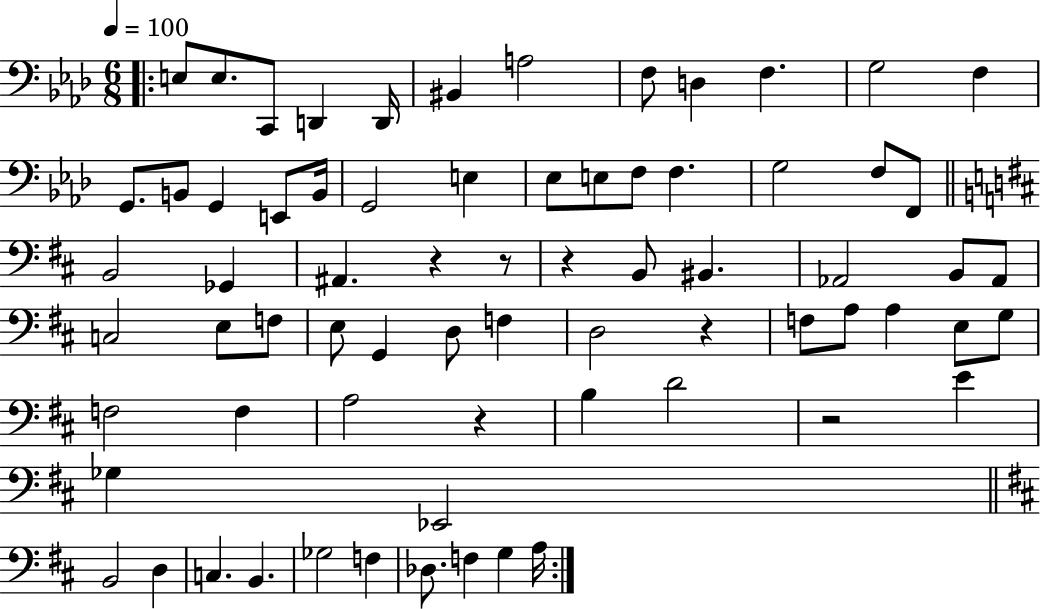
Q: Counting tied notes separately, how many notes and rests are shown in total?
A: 71